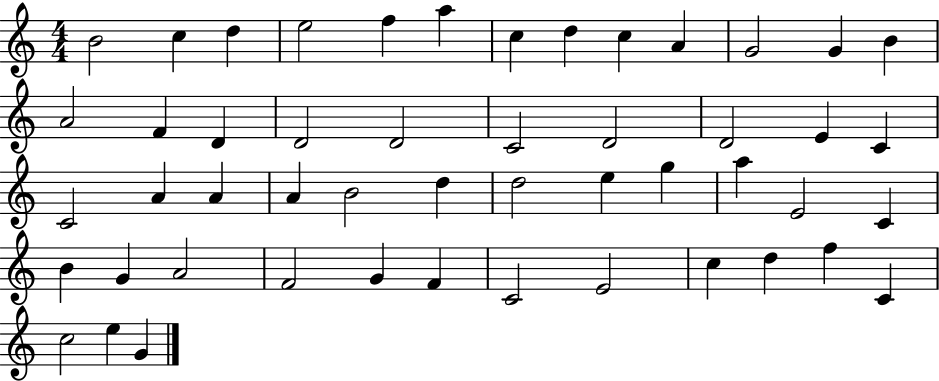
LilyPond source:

{
  \clef treble
  \numericTimeSignature
  \time 4/4
  \key c \major
  b'2 c''4 d''4 | e''2 f''4 a''4 | c''4 d''4 c''4 a'4 | g'2 g'4 b'4 | \break a'2 f'4 d'4 | d'2 d'2 | c'2 d'2 | d'2 e'4 c'4 | \break c'2 a'4 a'4 | a'4 b'2 d''4 | d''2 e''4 g''4 | a''4 e'2 c'4 | \break b'4 g'4 a'2 | f'2 g'4 f'4 | c'2 e'2 | c''4 d''4 f''4 c'4 | \break c''2 e''4 g'4 | \bar "|."
}